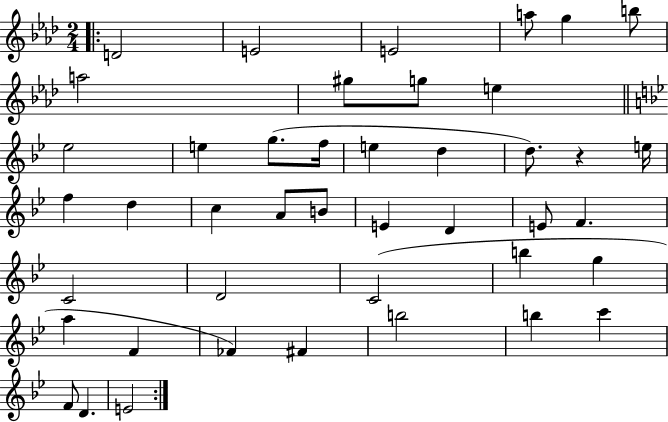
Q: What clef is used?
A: treble